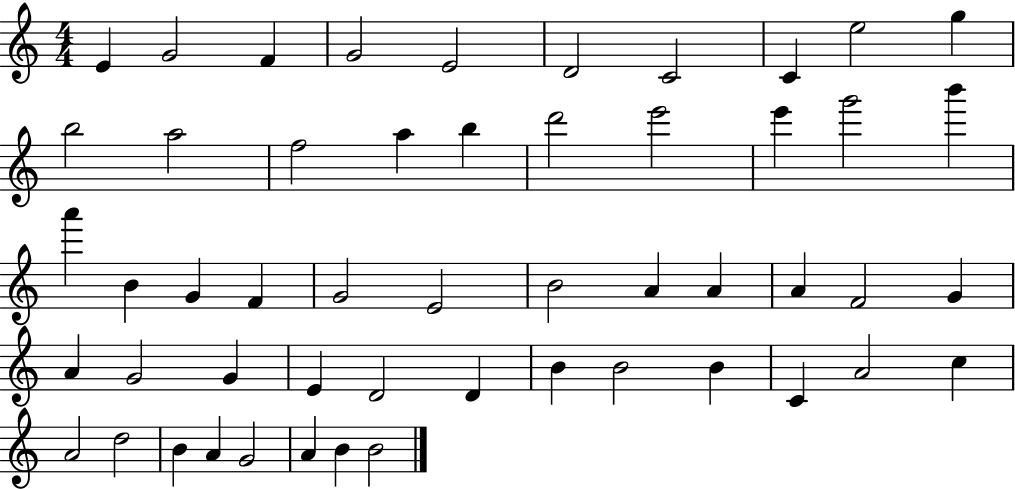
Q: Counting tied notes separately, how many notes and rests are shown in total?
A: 52